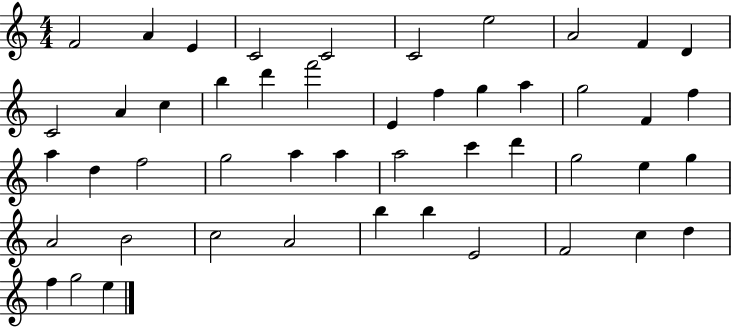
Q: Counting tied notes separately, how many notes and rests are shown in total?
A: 48